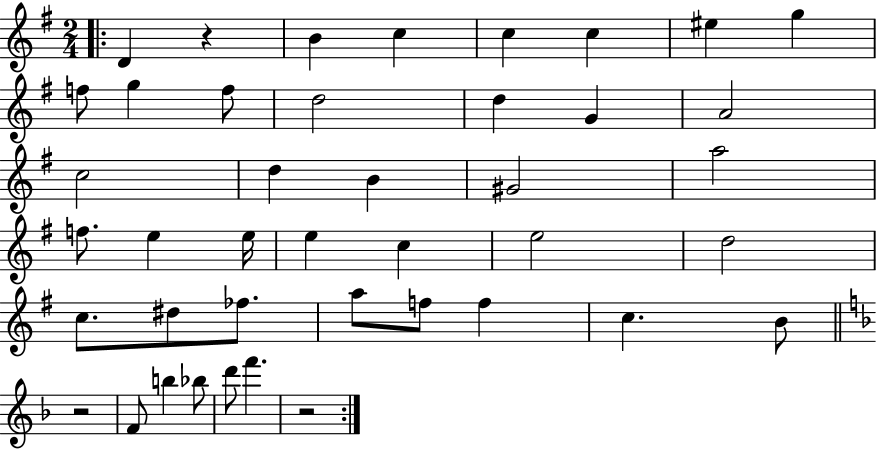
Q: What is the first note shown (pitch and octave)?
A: D4